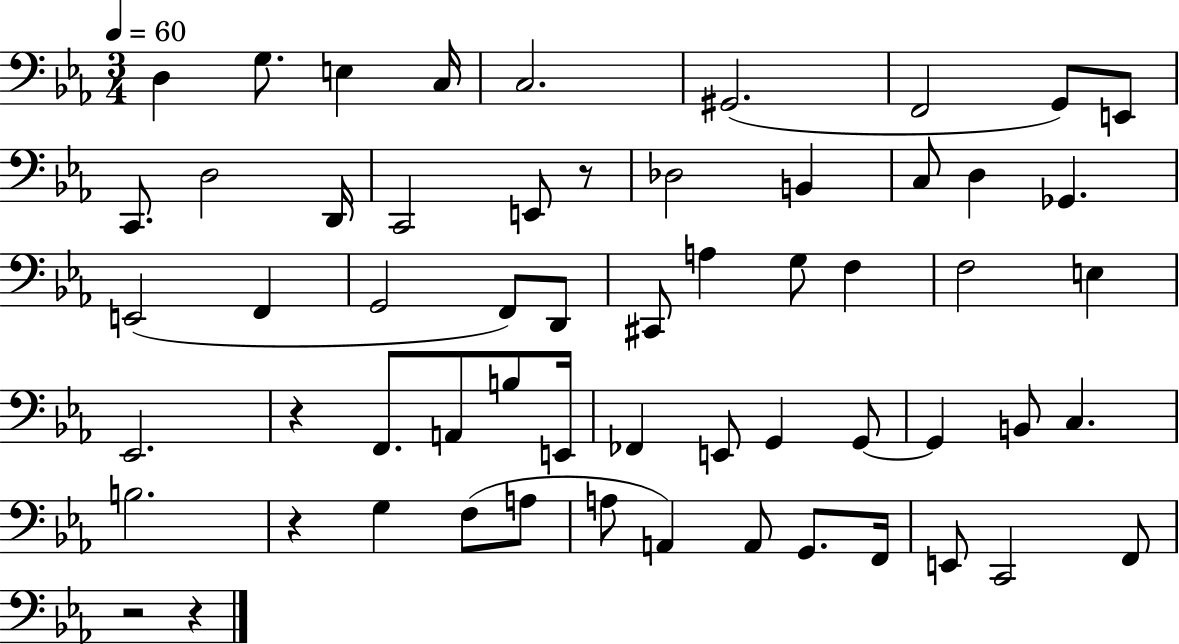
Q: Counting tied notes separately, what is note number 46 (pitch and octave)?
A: A3